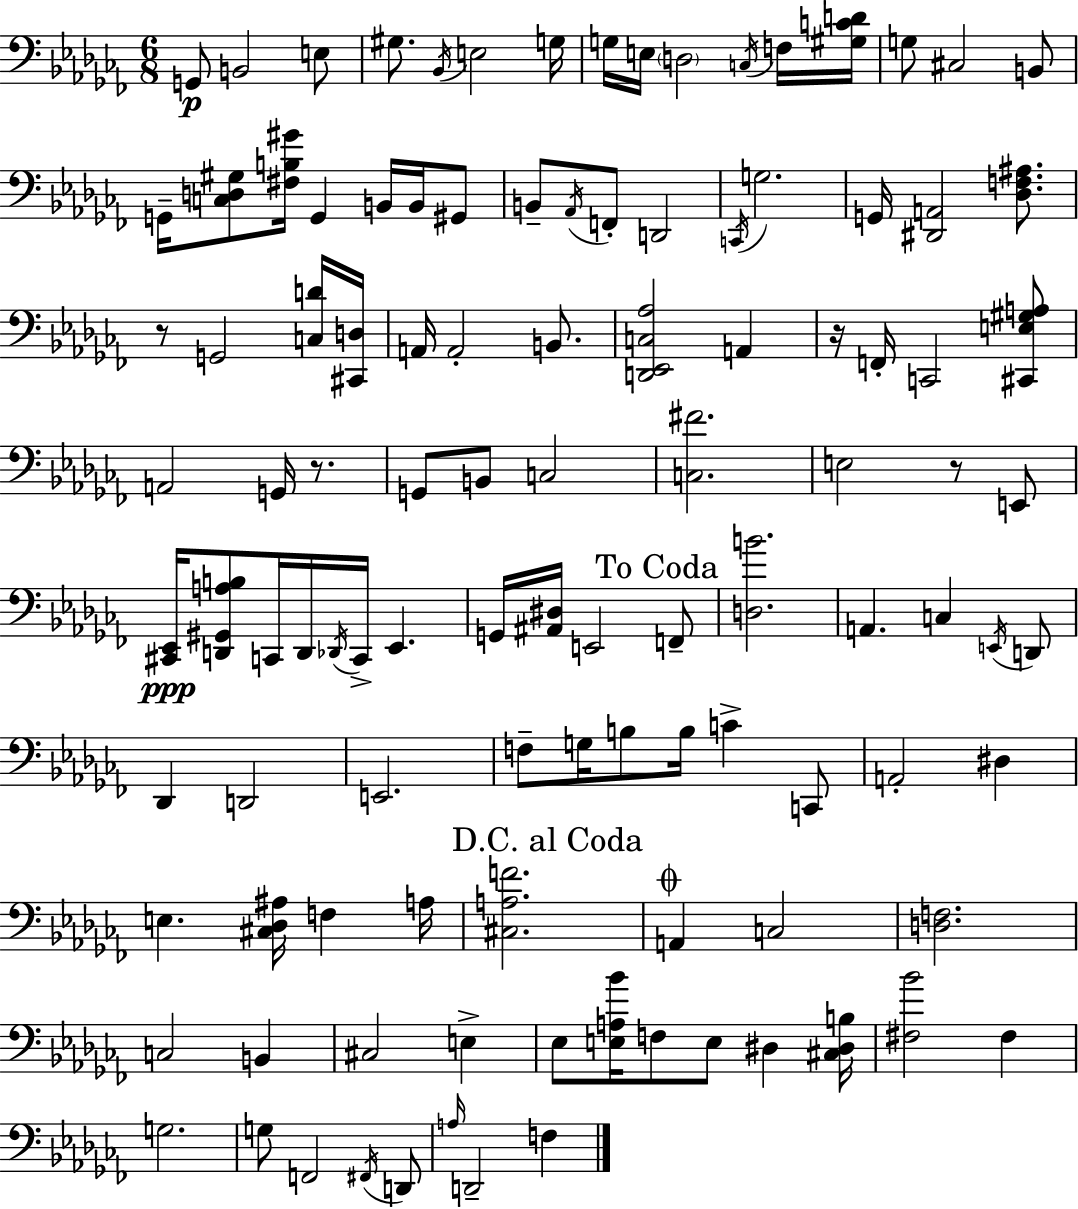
X:1
T:
M:6/8
L:1/8
K:Abm clef=bass
!p!=G,, =B,,4 =E, | ^G,3/2 {/B,,/2} =E,4 =G,/2 | =G,/2 =E,/2 =D,4 {/=C,/2} =F,/2 [^G,=C=D]/2 | =G, ^C,4 =B,, |
!tenuto!=G,,/2 [=C,=D,^G,] [^F,=B,^G]/2 =G,,2 =B,,/2 =B,,/2 ^G,, | !tenuto!=B,, {/A,,/2} .=F,, =D,,4 | {/=C,,/2} =G,6 | =G,,/2 [^D,,=A,,]4 [_D,=F,^A,]3/2 |
z =G,,4 [=C,=D]/2 [^C,,=D,]/2 | =A,,/2 .=A,,4 =B,,3/2 | [=D,,E,,=C,A,]4 =A,,2 | z/2 .=F,,/2 =C,,4 [^C,,=E,^G,=A,] |
=A,,4 =G,,/2 z3/2 | =G,, =B,, =C,4 | [=C,^F]6 | =E,4 z =E,, |
!ppp![^C,,E,,]/2 [=D,,^G,,=A,=B,] =C,,/2 =D,,/2 {/_D,,/2} !accent!=C,,/2 E,,3 | =G,,/2 [^A,,^D,]/2 =E,,4 !tenuto!=F,, "^To Coda"| [=D,=B]6 | =A,,3 =C,2 {/=E,,/2} =D,, |
D,,2 =D,,4 | =E,,6 | !tenuto!=F, =G,/2 =B, =B,/2 !accent!=C2 =C,, | .=A,,4 ^D,2 |
=E,3 [^C,D,^A,]/2 =F,2 =A,/2 | [^C,=A,=F]6 "^D.C. al Coda"| !coda!=A,,2 =C,4 | [=D,=F,]6 |
=C,4 =B,,2 | ^C,4 !accent!=E,2 | E, [=E,=A,B]/2 =F, =E, ^D,2 [^C,^D,=B,]/2 | [^F,B]4 ^F,2 |
=G,6 | =G, =F,,4 {/^F,,/2} =D,, | {=A,/2} !tenuto!=D,,4 =F,2 |]